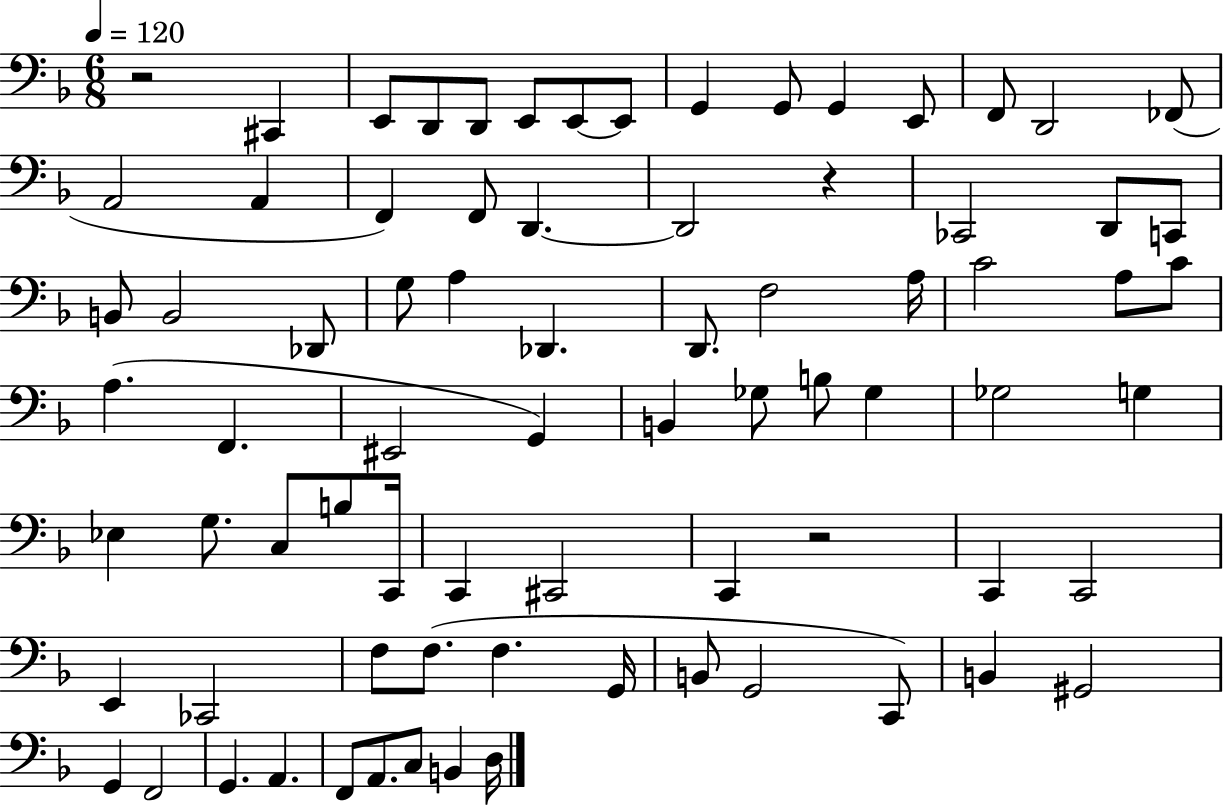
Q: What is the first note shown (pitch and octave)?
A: C#2